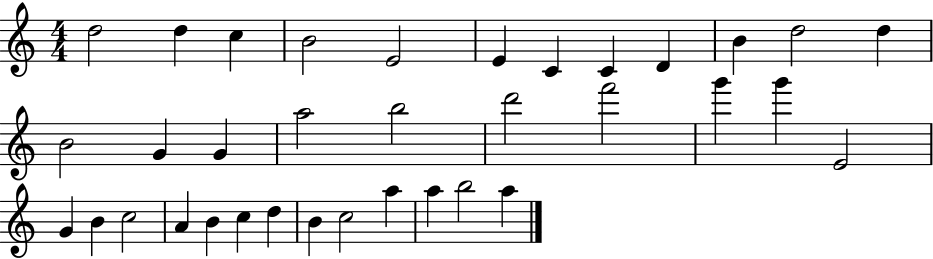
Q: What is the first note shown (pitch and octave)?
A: D5